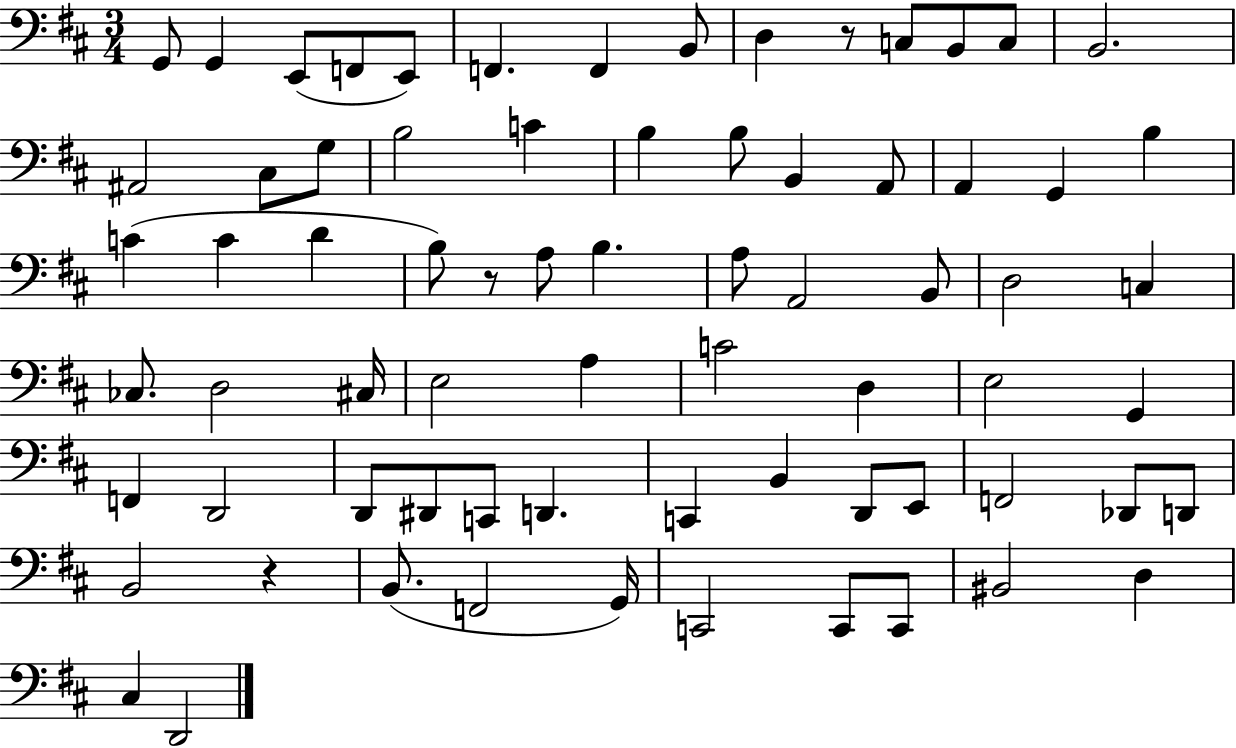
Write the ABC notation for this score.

X:1
T:
M:3/4
L:1/8
K:D clef=bass
G,, G,,2 (E,, =F,, E,,) | =F,,3 =F,,2 B,, | D,2 z =C, B,, =C, | B,,6 |
^A,,4 C, G, | B,4 =C2 | B,2 B, B,,2 A,, | A,,2 G,,2 B,2 |
(=C2 =C2 D2 | B,) z A, B,3 | A, A,,4 B,, | D,4 =C,2 |
_C,3/2 D,4 ^C,/2 | E,4 A,2 | =C4 D,2 | E,4 G,,2 |
=F,,2 D,,4 | D,, ^D,, =C,, =D,,3 | =C,,2 B,,2 D,, E,, | =F,,4 _D,, =D,, |
B,,4 z2 | (B,,3/2 =F,,4 G,,/2) | =C,,4 =C,, =C,, | ^B,,4 D,2 |
C,2 D,,4 |]